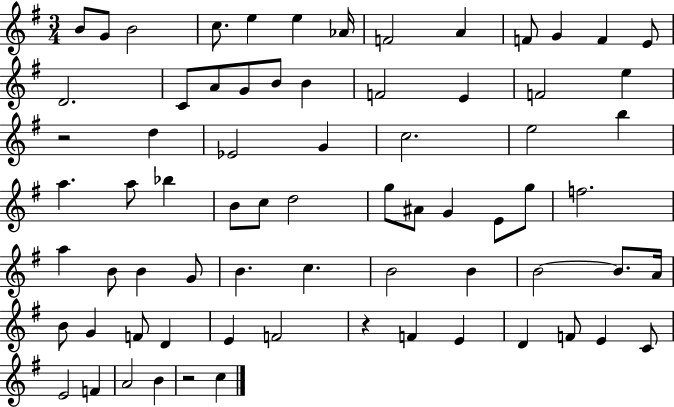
{
  \clef treble
  \numericTimeSignature
  \time 3/4
  \key g \major
  b'8 g'8 b'2 | c''8. e''4 e''4 aes'16 | f'2 a'4 | f'8 g'4 f'4 e'8 | \break d'2. | c'8 a'8 g'8 b'8 b'4 | f'2 e'4 | f'2 e''4 | \break r2 d''4 | ees'2 g'4 | c''2. | e''2 b''4 | \break a''4. a''8 bes''4 | b'8 c''8 d''2 | g''8 ais'8 g'4 e'8 g''8 | f''2. | \break a''4 b'8 b'4 g'8 | b'4. c''4. | b'2 b'4 | b'2~ b'8. a'16 | \break b'8 g'4 f'8 d'4 | e'4 f'2 | r4 f'4 e'4 | d'4 f'8 e'4 c'8 | \break e'2 f'4 | a'2 b'4 | r2 c''4 | \bar "|."
}